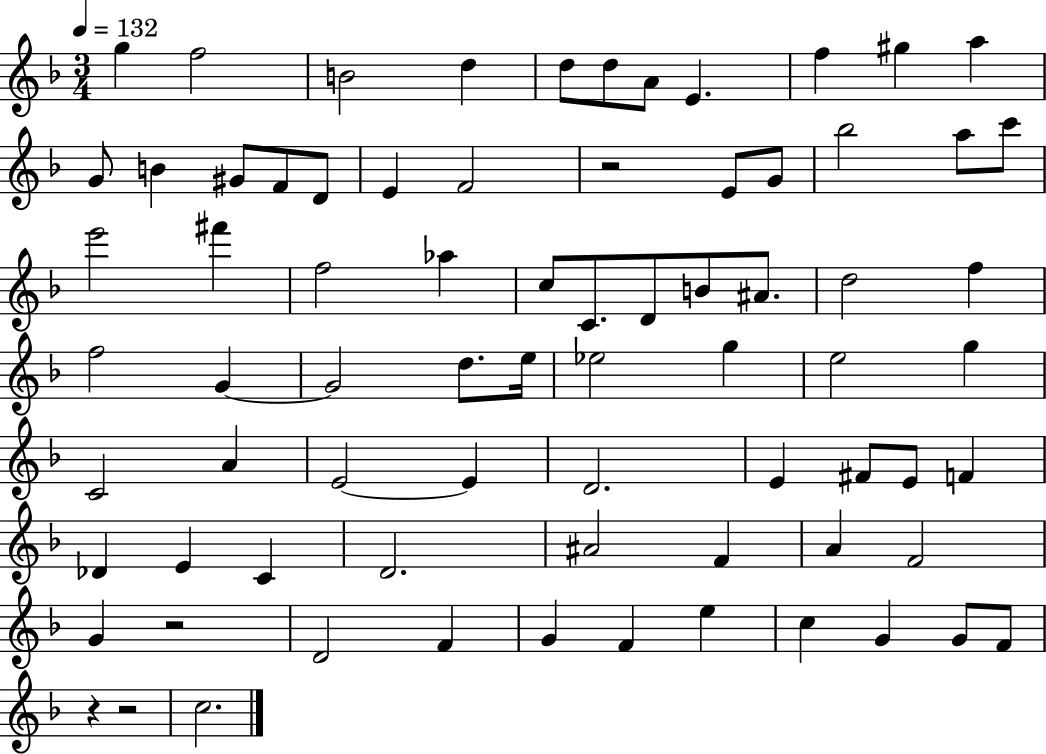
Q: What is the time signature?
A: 3/4